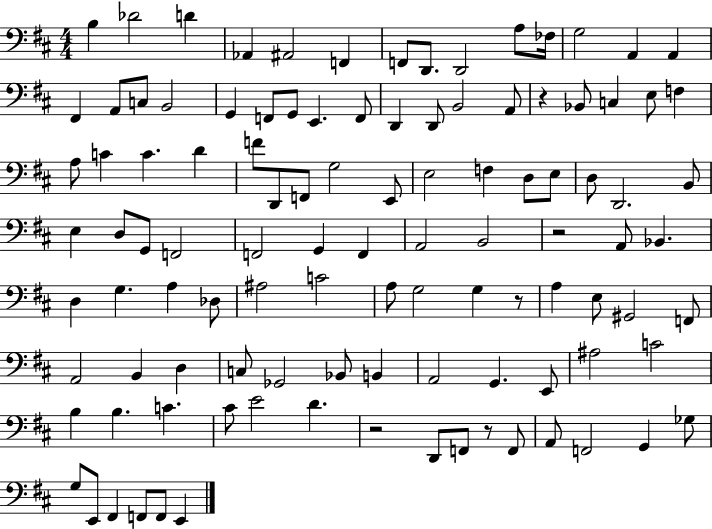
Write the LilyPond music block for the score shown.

{
  \clef bass
  \numericTimeSignature
  \time 4/4
  \key d \major
  b4 des'2 d'4 | aes,4 ais,2 f,4 | f,8 d,8. d,2 a8 fes16 | g2 a,4 a,4 | \break fis,4 a,8 c8 b,2 | g,4 f,8 g,8 e,4. f,8 | d,4 d,8 b,2 a,8 | r4 bes,8 c4 e8 f4 | \break a8 c'4 c'4. d'4 | f'8 d,8 f,8 g2 e,8 | e2 f4 d8 e8 | d8 d,2. b,8 | \break e4 d8 g,8 f,2 | f,2 g,4 f,4 | a,2 b,2 | r2 a,8 bes,4. | \break d4 g4. a4 des8 | ais2 c'2 | a8 g2 g4 r8 | a4 e8 gis,2 f,8 | \break a,2 b,4 d4 | c8 ges,2 bes,8 b,4 | a,2 g,4. e,8 | ais2 c'2 | \break b4 b4. c'4. | cis'8 e'2 d'4. | r2 d,8 f,8 r8 f,8 | a,8 f,2 g,4 ges8 | \break g8 e,8 fis,4 f,8 f,8 e,4 | \bar "|."
}